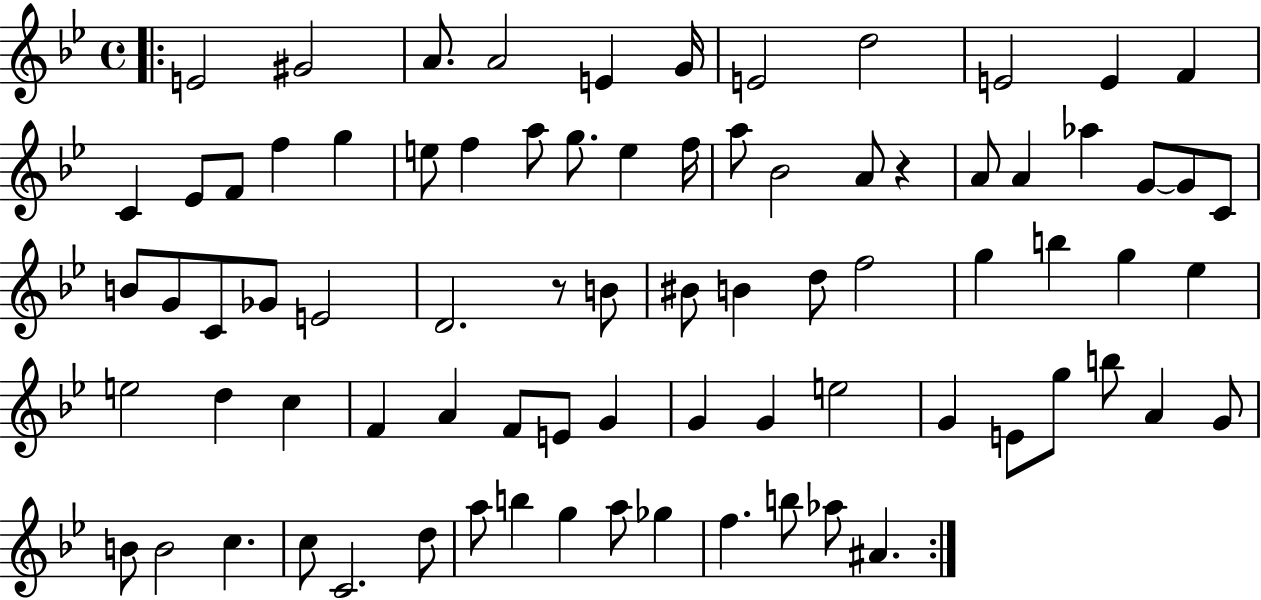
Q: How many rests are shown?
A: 2